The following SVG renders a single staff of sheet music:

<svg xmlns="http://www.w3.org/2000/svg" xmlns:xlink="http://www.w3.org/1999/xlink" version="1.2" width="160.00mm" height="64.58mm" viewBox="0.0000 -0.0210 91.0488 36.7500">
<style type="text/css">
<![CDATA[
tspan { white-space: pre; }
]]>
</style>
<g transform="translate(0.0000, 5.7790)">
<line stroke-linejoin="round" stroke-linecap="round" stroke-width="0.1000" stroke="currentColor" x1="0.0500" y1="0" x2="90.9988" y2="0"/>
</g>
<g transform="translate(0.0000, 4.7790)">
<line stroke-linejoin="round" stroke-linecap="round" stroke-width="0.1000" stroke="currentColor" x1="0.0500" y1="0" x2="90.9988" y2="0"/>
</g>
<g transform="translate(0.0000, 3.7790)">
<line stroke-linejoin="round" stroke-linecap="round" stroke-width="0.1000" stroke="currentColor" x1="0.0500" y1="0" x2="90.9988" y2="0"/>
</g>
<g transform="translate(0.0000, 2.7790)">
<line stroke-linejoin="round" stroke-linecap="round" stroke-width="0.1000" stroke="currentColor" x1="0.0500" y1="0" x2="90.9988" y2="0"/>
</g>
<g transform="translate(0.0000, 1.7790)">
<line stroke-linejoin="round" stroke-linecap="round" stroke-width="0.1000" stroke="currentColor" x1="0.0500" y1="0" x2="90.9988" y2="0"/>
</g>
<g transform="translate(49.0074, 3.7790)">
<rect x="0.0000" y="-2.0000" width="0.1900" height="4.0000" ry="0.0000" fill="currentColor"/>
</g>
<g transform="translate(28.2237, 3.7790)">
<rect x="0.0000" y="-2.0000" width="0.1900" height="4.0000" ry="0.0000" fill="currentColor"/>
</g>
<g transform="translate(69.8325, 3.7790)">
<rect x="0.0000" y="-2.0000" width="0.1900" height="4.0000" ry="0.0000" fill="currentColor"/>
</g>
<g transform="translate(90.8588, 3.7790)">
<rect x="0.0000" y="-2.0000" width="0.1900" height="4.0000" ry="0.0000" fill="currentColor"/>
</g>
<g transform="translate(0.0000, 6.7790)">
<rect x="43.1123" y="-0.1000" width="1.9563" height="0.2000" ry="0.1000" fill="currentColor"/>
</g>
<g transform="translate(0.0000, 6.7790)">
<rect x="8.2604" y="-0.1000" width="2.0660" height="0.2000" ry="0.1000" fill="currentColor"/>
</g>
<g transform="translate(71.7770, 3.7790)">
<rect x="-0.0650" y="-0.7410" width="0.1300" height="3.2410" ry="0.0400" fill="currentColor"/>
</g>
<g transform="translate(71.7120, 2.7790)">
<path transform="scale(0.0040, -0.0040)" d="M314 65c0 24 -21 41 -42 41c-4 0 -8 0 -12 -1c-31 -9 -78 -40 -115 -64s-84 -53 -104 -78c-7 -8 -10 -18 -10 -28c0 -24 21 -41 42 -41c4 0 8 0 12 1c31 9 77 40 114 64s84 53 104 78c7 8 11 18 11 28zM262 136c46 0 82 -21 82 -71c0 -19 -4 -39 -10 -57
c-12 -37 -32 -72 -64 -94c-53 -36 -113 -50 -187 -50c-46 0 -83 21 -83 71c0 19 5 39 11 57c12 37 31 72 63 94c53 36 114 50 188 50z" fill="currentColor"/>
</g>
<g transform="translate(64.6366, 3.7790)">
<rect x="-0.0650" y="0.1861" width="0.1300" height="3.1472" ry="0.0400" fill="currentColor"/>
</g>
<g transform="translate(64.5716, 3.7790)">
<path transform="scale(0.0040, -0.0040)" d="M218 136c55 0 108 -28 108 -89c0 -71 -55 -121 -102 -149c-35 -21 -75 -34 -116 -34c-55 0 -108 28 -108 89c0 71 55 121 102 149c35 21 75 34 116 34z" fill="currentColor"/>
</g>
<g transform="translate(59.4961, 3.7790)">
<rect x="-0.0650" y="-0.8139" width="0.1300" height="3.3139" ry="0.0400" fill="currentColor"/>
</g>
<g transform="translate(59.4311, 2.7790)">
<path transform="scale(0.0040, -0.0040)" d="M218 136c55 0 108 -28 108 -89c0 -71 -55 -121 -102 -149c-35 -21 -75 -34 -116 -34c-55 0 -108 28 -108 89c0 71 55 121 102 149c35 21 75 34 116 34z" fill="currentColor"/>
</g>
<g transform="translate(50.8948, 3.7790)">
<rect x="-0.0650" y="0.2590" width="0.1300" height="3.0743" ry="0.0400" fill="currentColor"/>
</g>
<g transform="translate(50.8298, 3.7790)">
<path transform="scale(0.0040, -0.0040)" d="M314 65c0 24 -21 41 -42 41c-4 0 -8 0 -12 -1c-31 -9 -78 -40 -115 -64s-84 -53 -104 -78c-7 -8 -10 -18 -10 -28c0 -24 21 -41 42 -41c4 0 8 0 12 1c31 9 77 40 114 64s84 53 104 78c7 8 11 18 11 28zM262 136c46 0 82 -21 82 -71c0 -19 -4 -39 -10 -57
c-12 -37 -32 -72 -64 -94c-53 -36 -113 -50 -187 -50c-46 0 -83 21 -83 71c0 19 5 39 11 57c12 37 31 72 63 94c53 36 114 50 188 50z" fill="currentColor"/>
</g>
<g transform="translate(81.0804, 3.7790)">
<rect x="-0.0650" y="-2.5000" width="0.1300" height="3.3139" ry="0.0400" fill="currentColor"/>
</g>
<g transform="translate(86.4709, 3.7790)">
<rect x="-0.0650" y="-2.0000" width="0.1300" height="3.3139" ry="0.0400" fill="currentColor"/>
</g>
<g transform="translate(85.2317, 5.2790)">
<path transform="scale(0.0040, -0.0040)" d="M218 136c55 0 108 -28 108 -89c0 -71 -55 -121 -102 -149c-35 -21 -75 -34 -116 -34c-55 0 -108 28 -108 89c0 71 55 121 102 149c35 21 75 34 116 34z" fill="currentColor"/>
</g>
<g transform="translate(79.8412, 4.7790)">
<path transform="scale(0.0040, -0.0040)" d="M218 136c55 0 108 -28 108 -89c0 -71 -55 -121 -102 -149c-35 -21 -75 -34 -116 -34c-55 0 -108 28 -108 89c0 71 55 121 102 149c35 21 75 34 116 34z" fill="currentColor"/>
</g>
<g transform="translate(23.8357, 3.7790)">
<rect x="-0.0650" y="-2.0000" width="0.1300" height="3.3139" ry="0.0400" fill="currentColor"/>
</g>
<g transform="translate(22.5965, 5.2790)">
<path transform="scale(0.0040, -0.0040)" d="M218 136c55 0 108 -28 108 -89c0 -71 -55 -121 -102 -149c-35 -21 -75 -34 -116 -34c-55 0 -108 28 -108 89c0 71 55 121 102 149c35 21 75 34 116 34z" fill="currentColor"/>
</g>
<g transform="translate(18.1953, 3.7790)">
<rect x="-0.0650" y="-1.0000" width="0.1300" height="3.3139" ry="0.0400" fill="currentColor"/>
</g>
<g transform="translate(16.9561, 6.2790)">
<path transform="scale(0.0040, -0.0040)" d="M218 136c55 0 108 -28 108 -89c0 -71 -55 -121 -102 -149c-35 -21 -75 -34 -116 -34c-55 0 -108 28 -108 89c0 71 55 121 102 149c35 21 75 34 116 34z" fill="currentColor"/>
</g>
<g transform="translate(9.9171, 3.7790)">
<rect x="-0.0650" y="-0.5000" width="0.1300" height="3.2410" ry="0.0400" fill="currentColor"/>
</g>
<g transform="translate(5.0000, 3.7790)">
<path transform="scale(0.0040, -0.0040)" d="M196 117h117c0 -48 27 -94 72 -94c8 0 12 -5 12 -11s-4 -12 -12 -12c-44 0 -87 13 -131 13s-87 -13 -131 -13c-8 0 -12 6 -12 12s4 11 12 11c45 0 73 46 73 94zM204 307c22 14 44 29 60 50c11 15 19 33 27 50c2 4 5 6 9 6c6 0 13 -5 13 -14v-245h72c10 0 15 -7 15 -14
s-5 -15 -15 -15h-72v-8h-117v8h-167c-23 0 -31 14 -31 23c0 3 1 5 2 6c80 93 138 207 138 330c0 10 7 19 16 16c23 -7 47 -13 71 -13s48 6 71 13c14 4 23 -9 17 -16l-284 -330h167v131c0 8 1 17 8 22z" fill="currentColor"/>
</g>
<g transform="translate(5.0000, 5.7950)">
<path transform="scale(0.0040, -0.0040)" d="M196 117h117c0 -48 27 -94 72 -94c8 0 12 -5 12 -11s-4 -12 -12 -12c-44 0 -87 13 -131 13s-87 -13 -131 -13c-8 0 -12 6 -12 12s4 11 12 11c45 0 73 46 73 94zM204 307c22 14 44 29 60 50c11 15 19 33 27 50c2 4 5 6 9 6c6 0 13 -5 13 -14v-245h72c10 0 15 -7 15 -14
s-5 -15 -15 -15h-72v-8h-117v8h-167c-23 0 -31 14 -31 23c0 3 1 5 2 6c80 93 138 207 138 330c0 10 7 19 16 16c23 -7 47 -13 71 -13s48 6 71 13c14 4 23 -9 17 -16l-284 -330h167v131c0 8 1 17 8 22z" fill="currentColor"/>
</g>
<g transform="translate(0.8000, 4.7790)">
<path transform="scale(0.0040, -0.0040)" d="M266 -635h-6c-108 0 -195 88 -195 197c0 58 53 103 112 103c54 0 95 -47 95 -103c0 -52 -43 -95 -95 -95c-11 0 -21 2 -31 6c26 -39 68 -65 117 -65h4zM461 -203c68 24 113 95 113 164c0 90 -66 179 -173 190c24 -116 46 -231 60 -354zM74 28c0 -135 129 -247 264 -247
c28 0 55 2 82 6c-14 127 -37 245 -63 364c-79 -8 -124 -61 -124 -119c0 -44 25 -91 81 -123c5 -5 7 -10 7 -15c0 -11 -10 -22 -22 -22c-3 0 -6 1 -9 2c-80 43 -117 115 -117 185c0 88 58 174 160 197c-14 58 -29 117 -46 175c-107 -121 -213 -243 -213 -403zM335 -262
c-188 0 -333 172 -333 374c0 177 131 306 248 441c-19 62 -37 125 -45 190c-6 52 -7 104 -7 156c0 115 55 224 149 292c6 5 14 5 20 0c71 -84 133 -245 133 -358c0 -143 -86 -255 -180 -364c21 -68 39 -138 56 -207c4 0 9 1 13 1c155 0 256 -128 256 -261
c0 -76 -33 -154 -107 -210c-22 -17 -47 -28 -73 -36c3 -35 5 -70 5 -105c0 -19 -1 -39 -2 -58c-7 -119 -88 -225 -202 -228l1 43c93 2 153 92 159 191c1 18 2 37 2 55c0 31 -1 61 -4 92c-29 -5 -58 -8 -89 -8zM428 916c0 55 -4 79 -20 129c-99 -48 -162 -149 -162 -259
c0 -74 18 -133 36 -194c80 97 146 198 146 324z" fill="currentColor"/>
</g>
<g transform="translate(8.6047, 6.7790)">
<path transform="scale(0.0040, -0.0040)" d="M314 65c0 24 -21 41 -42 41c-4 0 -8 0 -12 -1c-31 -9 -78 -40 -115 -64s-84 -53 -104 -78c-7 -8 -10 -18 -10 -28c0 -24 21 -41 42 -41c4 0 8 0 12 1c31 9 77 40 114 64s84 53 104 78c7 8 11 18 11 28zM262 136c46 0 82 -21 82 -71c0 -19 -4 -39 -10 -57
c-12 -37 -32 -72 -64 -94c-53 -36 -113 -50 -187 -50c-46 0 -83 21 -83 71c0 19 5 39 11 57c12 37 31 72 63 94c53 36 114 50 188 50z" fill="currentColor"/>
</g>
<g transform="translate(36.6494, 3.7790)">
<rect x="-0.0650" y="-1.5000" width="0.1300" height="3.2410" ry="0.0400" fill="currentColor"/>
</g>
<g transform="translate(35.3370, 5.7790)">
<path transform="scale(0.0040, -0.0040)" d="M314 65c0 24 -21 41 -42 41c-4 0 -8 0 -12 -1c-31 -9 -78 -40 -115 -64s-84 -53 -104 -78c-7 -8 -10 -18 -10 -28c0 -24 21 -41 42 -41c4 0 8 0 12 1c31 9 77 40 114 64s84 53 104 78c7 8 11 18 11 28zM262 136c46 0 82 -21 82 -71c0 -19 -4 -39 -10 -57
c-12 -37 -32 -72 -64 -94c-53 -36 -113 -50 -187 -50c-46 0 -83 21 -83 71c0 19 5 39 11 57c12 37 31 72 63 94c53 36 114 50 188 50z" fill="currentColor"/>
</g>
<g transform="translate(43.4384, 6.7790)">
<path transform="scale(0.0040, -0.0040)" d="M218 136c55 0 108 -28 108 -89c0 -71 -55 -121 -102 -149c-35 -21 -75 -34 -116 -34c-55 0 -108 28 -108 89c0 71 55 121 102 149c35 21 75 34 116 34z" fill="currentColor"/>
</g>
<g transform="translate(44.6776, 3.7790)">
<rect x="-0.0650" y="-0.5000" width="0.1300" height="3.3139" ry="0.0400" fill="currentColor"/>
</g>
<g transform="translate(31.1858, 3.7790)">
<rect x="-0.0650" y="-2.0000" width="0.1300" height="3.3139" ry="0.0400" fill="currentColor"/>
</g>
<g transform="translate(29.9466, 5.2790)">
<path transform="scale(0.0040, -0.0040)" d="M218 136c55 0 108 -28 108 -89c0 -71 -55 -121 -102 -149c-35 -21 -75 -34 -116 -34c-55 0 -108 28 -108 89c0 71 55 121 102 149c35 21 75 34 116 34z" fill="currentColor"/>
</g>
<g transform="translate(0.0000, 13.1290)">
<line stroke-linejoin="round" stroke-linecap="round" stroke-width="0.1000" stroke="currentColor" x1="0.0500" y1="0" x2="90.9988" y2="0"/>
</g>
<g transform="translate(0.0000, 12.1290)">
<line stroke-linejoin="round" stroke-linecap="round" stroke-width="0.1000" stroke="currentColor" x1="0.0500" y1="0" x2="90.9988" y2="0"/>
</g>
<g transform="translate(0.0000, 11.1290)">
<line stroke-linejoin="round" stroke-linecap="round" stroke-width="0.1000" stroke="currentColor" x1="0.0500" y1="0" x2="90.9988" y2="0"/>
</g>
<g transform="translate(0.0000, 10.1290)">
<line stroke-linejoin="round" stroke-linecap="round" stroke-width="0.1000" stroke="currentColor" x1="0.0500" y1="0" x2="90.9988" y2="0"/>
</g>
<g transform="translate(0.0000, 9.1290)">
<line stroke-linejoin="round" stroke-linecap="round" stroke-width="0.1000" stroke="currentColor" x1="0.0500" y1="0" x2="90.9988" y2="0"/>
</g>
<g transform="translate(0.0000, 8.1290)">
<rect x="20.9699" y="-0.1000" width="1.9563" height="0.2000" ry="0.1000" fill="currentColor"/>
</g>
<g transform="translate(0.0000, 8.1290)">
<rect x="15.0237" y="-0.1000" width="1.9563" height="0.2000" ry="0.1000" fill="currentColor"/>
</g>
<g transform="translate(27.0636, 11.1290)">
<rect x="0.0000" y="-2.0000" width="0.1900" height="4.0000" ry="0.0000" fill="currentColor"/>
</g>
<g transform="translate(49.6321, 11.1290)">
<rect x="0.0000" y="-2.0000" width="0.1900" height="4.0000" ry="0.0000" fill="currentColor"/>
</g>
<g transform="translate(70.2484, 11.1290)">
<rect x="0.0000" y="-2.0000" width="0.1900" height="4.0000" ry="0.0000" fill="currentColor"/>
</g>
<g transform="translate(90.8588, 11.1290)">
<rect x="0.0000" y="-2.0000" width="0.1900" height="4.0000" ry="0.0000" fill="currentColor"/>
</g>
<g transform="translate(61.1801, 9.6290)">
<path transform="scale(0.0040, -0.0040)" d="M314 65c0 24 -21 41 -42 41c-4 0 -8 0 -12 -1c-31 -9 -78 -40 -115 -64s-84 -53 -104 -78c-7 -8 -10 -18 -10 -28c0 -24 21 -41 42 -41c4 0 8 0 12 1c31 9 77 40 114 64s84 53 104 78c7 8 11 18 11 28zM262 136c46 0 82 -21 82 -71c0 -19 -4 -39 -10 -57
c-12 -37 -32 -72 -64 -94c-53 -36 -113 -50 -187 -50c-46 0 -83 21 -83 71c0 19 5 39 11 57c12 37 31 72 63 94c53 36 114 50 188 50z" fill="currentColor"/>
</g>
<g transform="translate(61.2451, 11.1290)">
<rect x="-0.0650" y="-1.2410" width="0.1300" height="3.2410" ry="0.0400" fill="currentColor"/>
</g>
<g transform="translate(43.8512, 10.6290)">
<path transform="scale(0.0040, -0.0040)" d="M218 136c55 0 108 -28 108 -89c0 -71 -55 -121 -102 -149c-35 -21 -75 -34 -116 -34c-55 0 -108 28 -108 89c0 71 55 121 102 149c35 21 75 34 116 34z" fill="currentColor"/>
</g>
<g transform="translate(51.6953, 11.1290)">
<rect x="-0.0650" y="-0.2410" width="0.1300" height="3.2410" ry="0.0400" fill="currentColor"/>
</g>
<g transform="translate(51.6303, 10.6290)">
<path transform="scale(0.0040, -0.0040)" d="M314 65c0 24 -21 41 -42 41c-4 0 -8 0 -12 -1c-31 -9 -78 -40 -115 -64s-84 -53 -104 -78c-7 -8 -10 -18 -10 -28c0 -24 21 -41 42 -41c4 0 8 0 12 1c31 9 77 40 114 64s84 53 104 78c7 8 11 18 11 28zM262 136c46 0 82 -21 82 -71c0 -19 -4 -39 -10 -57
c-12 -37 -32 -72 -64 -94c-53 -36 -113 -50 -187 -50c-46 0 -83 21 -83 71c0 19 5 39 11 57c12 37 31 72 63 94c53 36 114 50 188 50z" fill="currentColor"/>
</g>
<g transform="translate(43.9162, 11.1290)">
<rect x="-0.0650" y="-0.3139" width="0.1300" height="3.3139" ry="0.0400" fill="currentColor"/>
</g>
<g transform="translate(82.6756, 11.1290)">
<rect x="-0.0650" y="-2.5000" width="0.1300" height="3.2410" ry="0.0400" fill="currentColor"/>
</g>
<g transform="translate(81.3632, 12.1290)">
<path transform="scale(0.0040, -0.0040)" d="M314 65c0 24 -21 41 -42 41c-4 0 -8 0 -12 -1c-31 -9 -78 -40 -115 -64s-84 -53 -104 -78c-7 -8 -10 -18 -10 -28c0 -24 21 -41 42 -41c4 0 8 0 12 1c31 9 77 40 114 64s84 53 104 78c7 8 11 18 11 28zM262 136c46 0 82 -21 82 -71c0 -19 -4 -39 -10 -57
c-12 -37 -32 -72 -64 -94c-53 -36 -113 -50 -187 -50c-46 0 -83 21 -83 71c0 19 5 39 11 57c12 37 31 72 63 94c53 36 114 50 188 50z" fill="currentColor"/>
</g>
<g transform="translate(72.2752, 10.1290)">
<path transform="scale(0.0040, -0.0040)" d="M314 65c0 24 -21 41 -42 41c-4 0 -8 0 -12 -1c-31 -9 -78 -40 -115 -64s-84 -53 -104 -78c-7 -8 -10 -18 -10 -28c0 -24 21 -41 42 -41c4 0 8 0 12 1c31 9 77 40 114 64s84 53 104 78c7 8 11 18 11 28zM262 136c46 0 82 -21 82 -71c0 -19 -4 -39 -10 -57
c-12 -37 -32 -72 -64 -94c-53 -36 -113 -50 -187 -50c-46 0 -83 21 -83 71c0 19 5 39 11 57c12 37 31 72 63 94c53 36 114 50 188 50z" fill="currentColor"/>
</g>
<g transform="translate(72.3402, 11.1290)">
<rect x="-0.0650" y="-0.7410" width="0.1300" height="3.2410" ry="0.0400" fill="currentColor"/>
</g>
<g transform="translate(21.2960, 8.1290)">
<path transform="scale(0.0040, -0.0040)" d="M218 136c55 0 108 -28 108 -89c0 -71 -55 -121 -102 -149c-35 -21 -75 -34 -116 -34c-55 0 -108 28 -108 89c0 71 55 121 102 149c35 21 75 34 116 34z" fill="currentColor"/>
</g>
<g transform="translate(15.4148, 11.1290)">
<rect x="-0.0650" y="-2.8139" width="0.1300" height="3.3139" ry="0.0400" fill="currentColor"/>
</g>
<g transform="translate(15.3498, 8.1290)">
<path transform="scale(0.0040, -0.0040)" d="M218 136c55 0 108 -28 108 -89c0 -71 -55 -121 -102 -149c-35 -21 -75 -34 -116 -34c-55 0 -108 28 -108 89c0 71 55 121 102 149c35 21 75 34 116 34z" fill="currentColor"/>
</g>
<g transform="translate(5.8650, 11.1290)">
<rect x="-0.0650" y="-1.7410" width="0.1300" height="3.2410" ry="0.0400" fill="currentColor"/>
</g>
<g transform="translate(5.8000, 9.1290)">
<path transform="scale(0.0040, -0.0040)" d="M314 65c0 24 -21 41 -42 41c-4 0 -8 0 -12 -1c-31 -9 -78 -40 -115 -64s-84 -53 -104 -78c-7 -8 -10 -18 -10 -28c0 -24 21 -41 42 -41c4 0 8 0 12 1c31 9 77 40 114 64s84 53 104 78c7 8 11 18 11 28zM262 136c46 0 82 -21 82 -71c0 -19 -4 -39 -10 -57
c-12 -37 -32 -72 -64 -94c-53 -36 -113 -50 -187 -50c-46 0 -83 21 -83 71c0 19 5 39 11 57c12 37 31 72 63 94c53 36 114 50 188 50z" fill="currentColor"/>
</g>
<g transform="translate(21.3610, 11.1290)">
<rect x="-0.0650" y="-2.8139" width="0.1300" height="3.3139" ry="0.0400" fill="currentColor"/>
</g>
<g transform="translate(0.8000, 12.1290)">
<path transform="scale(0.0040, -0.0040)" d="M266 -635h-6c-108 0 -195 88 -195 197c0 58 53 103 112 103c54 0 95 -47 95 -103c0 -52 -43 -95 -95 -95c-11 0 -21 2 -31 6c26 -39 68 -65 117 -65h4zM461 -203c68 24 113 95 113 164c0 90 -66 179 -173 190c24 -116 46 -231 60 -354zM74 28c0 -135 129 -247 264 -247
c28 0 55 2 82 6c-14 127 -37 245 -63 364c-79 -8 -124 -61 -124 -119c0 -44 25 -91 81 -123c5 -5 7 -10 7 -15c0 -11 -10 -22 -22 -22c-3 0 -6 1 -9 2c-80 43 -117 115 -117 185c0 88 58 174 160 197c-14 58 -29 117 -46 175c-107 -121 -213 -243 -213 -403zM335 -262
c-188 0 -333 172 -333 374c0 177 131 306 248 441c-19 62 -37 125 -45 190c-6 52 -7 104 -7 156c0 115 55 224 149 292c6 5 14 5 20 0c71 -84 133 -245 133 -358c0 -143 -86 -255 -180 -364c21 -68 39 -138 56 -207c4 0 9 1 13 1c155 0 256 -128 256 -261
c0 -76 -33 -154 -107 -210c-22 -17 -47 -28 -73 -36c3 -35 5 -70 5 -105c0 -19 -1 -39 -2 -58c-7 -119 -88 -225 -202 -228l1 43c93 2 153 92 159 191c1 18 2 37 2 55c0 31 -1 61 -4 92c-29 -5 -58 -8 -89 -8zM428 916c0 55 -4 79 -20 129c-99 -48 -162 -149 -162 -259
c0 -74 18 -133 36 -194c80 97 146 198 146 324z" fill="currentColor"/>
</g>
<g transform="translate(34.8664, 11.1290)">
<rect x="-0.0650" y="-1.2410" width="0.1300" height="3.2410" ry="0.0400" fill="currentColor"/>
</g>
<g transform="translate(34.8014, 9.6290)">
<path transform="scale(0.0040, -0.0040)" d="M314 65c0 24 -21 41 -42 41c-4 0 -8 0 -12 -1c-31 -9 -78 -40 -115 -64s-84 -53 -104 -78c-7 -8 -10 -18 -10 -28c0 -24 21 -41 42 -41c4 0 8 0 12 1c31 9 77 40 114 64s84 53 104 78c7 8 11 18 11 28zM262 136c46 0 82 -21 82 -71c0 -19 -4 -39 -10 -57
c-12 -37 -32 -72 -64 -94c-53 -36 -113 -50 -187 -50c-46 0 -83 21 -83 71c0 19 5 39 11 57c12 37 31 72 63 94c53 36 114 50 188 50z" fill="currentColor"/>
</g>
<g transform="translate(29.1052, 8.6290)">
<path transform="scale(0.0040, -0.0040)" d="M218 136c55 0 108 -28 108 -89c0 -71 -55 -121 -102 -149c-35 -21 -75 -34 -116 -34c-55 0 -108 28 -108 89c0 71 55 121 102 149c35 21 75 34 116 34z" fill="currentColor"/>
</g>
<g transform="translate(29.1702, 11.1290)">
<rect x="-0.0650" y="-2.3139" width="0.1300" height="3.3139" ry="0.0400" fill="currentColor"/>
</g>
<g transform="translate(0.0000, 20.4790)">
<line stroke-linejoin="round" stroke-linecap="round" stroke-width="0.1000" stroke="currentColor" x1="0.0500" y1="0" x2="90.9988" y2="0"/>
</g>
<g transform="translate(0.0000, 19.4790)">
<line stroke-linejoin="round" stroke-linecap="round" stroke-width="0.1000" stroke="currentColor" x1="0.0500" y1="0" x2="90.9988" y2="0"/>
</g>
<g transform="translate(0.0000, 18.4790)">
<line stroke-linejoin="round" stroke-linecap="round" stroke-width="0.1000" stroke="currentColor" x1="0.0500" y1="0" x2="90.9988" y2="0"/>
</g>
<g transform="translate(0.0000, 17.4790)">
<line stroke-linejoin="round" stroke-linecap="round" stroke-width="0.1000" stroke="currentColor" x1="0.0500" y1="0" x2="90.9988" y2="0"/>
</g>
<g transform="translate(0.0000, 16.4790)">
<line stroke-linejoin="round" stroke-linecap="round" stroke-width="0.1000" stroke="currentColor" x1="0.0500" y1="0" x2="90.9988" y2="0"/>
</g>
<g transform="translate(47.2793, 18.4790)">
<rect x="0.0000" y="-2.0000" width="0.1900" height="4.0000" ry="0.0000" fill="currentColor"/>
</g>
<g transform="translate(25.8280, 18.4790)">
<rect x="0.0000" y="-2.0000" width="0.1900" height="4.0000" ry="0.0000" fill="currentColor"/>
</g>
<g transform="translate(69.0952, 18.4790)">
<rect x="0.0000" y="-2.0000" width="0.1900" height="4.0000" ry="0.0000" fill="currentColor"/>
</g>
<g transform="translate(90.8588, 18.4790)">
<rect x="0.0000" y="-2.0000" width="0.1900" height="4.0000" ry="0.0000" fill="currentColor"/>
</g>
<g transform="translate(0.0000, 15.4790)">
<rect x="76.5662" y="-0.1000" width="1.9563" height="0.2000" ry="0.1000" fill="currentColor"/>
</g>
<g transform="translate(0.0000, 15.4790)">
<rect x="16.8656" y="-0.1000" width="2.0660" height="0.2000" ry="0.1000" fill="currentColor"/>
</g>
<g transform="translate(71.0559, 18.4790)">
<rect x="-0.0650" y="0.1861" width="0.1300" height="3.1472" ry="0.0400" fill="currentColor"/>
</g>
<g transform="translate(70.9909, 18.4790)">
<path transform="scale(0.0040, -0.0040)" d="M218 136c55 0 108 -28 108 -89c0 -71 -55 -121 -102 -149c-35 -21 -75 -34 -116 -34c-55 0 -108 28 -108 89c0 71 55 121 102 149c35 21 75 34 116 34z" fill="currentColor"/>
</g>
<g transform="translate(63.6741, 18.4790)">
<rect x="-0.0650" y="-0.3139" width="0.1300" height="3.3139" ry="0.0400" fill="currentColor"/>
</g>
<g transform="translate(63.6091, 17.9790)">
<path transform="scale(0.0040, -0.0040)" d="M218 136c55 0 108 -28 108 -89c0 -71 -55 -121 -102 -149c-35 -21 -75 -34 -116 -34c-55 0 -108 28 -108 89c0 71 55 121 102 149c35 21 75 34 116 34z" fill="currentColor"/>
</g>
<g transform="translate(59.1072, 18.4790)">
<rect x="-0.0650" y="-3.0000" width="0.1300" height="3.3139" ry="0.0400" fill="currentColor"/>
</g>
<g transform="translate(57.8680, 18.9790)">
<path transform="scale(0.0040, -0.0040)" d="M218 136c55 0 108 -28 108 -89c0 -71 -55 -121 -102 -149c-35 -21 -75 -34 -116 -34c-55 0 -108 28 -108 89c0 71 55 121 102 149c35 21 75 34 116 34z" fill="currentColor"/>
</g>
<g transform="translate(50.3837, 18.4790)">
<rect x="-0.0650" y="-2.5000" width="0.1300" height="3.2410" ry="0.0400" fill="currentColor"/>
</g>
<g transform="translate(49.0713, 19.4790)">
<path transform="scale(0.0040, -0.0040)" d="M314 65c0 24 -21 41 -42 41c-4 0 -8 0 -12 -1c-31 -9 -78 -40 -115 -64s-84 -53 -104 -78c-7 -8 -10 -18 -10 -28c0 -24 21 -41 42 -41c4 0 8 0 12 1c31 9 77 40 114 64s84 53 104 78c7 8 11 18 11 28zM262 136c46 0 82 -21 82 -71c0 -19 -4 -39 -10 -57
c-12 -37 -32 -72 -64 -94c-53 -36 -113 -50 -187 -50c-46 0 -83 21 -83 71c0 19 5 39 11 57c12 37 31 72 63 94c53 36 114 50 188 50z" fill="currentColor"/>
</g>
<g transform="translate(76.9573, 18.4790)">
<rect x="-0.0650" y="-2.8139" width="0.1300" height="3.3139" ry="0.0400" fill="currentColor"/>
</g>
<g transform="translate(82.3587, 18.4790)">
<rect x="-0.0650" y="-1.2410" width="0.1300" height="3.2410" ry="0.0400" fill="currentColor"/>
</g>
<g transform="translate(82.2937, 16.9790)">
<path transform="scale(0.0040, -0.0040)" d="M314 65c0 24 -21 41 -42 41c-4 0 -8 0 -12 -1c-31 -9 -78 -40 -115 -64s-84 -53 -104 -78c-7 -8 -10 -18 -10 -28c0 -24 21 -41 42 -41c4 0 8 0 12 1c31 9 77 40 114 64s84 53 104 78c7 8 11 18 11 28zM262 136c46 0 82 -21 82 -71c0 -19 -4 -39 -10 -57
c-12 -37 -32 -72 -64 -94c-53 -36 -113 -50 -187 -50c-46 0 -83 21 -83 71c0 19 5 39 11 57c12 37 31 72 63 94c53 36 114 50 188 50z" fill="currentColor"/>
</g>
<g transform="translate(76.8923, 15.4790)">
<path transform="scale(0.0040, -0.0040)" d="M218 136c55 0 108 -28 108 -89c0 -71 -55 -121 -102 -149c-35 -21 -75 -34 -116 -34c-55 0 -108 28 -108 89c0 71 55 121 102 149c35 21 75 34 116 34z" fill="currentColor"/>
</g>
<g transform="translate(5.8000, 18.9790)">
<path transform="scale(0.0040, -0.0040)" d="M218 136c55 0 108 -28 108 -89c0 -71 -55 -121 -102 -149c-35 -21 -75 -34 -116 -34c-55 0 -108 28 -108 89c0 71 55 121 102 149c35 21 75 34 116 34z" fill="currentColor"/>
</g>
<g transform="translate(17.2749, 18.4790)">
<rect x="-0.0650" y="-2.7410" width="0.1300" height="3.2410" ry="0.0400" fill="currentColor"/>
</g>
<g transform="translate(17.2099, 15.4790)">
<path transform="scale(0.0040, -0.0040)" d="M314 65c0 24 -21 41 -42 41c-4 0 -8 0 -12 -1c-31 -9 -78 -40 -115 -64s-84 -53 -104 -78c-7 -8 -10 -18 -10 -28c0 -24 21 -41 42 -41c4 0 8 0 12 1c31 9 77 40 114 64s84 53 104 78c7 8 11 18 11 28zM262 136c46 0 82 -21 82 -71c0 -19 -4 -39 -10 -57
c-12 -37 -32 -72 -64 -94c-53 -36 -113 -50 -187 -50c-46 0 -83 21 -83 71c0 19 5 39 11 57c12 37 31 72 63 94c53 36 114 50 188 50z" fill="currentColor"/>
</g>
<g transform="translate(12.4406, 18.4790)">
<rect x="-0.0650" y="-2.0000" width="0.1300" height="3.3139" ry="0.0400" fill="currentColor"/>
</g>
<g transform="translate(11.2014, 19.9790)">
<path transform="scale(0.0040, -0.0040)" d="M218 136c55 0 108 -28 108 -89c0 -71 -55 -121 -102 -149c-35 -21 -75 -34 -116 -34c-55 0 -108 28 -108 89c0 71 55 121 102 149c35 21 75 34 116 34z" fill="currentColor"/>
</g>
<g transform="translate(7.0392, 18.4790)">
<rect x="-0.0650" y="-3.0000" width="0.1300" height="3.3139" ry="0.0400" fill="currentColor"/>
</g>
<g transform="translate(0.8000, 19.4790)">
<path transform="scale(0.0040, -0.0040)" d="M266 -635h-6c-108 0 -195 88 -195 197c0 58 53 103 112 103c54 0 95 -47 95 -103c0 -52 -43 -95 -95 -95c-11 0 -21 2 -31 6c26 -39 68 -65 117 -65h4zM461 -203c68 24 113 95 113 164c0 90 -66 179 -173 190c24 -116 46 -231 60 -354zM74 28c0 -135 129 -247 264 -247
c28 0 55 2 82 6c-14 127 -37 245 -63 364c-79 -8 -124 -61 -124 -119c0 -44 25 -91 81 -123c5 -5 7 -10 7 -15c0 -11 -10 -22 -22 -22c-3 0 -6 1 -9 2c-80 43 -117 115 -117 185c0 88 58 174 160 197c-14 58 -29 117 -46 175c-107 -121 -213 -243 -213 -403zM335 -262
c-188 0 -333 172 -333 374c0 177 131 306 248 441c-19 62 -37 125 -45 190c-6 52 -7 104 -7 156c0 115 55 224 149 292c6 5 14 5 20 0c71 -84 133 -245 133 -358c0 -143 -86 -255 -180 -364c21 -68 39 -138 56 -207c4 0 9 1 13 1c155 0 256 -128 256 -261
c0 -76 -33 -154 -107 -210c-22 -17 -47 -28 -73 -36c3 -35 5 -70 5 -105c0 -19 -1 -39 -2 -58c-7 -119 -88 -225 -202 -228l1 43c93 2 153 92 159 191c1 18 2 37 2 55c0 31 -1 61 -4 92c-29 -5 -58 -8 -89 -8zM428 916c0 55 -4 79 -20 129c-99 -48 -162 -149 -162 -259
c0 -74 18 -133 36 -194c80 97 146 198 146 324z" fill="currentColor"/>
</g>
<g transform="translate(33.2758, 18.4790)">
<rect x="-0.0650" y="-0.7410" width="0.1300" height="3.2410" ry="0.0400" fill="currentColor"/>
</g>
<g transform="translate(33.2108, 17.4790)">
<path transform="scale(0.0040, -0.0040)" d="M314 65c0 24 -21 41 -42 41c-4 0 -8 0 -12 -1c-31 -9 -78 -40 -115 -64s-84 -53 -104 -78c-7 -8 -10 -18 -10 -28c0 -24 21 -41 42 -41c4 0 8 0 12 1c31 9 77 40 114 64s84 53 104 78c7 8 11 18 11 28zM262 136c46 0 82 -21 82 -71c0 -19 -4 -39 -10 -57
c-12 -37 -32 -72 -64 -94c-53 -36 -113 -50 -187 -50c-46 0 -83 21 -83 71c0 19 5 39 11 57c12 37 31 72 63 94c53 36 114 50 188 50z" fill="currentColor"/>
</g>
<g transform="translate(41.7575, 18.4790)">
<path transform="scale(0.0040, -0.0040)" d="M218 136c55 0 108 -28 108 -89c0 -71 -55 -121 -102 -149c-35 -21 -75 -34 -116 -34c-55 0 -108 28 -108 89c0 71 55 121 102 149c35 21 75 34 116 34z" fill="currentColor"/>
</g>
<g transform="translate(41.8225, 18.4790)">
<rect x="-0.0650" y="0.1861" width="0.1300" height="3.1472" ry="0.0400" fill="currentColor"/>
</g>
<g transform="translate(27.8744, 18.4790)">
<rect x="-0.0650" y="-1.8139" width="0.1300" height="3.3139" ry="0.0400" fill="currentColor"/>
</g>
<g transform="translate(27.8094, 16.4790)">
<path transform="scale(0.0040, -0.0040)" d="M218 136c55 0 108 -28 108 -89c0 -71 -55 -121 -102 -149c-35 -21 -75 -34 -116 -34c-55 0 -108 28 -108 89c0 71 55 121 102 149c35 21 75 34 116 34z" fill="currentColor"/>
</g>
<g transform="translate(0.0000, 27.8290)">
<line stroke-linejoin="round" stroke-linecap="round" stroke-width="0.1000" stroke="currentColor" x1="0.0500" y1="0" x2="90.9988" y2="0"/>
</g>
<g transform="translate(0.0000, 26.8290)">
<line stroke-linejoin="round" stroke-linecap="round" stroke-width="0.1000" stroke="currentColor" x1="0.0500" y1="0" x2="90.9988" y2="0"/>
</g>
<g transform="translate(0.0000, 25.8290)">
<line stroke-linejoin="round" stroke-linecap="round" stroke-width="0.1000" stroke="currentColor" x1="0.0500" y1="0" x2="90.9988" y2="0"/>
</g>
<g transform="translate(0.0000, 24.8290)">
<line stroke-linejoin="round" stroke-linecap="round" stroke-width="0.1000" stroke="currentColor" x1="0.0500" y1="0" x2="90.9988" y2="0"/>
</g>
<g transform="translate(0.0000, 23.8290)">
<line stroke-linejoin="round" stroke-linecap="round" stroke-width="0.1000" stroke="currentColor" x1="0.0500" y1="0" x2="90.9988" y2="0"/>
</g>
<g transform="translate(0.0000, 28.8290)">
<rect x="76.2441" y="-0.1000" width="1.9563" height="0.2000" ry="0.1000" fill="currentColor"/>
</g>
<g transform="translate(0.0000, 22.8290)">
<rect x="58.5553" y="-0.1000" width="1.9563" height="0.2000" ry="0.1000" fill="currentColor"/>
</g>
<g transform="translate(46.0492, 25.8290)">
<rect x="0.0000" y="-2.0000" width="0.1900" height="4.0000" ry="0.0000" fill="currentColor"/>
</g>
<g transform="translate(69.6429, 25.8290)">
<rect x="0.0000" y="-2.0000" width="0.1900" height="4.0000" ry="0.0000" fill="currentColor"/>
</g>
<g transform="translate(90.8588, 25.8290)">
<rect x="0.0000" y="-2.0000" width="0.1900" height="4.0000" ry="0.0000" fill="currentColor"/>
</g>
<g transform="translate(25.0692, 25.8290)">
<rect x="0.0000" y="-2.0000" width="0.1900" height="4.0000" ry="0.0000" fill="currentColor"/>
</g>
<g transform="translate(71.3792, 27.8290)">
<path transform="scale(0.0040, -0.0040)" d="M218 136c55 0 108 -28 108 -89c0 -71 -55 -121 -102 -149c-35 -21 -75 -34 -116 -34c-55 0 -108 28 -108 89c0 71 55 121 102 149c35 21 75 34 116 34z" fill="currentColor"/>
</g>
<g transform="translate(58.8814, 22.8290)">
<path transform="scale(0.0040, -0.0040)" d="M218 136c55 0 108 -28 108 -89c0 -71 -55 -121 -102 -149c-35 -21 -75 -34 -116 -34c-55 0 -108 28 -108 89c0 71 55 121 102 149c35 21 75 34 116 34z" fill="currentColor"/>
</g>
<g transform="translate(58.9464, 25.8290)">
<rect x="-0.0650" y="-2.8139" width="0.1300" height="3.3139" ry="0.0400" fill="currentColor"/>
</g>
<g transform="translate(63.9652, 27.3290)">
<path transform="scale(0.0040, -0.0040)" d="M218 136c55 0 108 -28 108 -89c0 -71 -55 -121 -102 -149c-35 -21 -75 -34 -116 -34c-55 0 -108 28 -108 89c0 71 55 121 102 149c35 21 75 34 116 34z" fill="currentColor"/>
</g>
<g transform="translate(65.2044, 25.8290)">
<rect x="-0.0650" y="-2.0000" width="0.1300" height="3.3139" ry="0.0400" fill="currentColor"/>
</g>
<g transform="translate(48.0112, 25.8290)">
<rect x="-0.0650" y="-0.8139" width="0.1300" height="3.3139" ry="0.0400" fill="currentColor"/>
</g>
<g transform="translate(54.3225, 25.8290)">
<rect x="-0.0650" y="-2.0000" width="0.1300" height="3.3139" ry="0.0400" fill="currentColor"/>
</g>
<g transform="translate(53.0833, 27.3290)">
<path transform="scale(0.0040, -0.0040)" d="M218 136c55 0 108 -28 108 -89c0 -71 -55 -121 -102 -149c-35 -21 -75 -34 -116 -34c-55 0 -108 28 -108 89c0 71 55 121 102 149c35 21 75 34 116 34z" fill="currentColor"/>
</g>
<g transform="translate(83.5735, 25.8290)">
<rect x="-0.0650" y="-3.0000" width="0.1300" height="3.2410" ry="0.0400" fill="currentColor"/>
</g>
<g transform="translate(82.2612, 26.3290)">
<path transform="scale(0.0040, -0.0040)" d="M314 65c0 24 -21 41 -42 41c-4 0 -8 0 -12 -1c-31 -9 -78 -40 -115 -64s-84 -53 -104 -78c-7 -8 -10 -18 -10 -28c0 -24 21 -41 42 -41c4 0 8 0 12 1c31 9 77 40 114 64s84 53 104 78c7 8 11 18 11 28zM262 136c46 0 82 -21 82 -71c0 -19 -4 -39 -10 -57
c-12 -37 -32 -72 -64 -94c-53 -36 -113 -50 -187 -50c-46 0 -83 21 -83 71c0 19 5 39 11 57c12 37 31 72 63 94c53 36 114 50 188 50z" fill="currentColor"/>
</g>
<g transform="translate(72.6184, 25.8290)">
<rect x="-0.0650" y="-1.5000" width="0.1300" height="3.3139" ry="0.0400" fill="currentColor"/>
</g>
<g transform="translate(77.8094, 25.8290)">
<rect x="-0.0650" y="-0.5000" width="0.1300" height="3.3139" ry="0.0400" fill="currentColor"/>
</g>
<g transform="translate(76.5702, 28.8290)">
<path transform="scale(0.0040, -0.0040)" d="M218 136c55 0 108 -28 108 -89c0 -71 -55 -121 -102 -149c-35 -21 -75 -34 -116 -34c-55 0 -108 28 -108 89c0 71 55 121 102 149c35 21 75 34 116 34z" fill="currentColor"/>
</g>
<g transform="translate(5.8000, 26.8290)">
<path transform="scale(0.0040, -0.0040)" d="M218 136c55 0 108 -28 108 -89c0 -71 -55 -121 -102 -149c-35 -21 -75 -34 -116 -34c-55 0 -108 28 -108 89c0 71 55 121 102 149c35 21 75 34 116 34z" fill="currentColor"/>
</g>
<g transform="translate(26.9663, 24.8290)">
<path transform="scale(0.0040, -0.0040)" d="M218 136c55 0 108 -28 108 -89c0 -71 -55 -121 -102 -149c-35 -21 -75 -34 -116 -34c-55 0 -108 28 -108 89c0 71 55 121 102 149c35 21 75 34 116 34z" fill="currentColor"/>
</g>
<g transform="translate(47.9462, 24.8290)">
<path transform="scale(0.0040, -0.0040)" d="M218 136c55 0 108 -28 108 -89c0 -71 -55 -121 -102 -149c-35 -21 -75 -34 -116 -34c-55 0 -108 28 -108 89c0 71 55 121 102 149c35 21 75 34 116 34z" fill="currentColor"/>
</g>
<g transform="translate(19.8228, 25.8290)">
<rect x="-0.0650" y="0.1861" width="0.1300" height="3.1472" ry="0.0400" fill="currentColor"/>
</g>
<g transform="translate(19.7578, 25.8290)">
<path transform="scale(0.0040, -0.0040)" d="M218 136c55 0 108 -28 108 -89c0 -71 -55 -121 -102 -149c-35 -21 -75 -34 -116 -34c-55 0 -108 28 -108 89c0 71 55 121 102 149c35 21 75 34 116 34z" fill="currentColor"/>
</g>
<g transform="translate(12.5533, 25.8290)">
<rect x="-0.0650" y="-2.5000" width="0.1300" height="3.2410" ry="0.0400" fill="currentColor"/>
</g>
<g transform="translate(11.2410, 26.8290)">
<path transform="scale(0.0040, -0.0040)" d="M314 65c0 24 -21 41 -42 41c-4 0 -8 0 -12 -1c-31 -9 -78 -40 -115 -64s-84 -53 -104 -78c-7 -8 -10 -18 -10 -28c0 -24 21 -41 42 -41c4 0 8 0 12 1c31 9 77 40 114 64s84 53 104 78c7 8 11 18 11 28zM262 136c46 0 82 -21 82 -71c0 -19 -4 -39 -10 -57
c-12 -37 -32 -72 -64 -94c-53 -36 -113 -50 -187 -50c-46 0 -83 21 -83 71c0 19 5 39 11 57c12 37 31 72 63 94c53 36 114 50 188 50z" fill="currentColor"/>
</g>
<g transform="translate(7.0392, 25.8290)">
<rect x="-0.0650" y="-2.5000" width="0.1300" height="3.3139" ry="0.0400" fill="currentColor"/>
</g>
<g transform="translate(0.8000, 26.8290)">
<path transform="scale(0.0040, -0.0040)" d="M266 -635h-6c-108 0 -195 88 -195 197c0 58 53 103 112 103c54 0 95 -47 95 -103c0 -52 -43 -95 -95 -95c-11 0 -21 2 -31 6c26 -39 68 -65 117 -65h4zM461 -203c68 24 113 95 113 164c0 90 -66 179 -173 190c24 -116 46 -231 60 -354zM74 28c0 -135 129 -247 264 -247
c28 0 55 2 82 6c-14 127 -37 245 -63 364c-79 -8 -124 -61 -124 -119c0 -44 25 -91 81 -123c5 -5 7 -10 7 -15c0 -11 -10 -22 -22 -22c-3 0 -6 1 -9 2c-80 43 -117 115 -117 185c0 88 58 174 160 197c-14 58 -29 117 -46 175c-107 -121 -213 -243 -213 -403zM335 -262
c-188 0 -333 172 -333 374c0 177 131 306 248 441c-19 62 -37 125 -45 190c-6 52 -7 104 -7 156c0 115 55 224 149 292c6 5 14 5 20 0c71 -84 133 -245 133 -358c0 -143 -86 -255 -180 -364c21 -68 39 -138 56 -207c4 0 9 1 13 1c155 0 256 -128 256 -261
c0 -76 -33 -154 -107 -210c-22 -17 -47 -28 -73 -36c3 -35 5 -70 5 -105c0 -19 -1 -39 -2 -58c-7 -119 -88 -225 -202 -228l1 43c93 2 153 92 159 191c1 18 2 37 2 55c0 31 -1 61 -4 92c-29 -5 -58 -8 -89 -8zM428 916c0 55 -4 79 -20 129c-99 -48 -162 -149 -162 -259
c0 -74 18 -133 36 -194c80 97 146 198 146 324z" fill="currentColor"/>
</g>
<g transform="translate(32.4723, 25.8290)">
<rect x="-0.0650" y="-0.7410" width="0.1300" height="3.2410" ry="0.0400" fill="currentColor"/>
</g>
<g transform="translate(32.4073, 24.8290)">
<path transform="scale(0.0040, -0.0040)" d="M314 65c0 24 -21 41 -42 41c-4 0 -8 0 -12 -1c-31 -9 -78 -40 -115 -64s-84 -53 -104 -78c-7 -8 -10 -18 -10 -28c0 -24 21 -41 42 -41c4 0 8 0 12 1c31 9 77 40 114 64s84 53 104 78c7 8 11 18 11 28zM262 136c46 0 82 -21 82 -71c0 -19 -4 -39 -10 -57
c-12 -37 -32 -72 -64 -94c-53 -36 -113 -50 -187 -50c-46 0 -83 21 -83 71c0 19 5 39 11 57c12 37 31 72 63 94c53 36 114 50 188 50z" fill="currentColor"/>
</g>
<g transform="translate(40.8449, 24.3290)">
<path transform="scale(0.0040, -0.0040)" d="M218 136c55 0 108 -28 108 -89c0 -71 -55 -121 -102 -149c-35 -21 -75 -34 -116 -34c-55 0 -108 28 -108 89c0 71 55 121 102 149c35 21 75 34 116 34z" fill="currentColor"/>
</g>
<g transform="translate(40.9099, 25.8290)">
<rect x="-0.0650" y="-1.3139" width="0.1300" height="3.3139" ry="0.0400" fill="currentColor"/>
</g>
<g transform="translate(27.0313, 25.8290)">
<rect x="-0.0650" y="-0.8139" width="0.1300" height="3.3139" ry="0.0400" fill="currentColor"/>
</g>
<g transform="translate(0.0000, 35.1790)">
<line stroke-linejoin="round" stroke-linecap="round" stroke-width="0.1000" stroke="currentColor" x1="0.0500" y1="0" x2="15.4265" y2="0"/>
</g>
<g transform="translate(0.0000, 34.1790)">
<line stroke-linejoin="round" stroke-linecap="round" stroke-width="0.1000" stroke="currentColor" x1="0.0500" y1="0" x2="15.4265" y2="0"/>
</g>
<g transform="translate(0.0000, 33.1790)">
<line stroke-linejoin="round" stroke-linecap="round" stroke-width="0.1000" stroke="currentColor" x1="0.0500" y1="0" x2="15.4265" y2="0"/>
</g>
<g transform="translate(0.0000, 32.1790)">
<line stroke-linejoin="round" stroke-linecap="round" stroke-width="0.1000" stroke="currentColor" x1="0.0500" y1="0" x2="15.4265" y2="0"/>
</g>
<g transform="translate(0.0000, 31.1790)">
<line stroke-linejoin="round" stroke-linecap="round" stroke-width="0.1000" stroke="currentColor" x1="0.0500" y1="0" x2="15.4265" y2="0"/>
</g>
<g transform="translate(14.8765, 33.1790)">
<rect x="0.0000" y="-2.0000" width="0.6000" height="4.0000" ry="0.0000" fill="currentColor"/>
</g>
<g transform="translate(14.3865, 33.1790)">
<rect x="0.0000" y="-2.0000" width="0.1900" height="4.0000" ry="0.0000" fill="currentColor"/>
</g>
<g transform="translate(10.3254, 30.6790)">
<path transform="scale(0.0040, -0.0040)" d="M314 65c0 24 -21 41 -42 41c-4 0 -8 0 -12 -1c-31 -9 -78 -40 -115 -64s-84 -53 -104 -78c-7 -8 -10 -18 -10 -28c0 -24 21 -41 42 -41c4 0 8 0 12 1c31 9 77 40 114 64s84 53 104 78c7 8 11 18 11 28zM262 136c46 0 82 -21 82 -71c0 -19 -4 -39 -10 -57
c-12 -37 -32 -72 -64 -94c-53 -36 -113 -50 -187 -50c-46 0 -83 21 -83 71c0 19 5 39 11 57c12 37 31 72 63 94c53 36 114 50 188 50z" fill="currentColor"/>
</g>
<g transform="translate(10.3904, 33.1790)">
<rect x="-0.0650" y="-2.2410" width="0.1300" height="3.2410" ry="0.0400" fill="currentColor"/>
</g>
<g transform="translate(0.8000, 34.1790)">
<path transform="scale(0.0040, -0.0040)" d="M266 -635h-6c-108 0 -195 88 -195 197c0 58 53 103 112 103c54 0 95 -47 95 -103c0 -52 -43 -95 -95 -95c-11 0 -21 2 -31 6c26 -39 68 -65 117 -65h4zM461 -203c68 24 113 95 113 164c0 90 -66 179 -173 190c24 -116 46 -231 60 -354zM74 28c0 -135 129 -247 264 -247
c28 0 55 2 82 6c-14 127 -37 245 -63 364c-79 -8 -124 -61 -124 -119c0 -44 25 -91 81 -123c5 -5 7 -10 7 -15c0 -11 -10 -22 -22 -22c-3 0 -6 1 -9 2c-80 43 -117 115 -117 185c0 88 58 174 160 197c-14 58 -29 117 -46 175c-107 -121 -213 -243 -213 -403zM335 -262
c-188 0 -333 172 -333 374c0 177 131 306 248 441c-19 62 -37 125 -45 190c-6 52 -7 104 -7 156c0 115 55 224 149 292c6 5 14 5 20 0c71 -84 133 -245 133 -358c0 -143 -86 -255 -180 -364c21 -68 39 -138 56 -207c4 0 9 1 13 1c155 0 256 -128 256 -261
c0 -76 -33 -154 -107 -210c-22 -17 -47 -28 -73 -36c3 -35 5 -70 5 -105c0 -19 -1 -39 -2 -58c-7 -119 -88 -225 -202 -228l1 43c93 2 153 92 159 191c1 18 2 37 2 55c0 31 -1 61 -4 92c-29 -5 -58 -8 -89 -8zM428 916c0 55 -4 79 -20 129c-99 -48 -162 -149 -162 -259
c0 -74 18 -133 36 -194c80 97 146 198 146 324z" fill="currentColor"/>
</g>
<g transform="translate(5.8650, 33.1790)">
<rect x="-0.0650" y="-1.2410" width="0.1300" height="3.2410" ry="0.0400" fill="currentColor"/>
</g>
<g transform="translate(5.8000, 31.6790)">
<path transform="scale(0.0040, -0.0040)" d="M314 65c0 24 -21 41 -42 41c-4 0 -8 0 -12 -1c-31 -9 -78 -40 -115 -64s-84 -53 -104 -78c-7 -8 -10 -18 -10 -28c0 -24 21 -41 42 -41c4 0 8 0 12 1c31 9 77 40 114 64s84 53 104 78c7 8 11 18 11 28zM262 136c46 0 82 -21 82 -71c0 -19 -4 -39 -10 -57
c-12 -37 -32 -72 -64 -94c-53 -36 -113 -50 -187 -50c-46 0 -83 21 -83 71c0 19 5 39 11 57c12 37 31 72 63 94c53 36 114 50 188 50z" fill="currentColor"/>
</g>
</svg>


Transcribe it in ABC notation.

X:1
T:
M:4/4
L:1/8
K:C
C4 D2 F2 | F2 E4 C2 | B4 d2 B2 | d4 G2 F2 |
f4 a2 a2 | g2 e4 c2 | c4 e4 | d4 G4 |
A2 F2 a4 | f2 d4 B2 | G4 A2 c2 | B2 a2 e4 |
G2 G4 B2 | d2 d4 e2 | d2 F2 a2 F2 | E2 C2 A4 |
e4 g4 |]